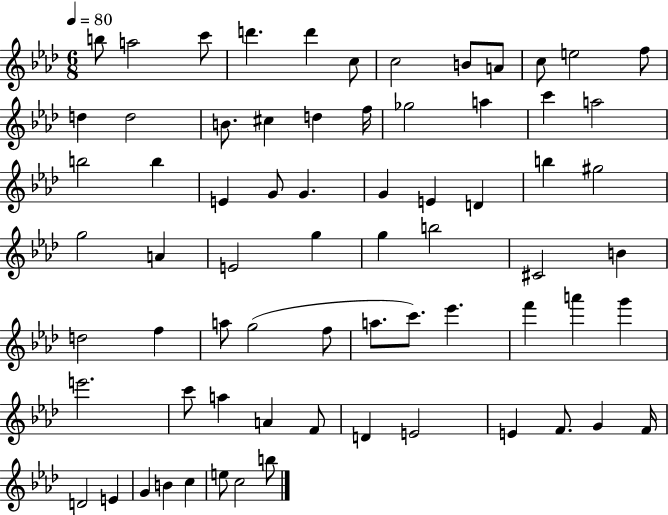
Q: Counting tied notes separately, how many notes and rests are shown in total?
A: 70